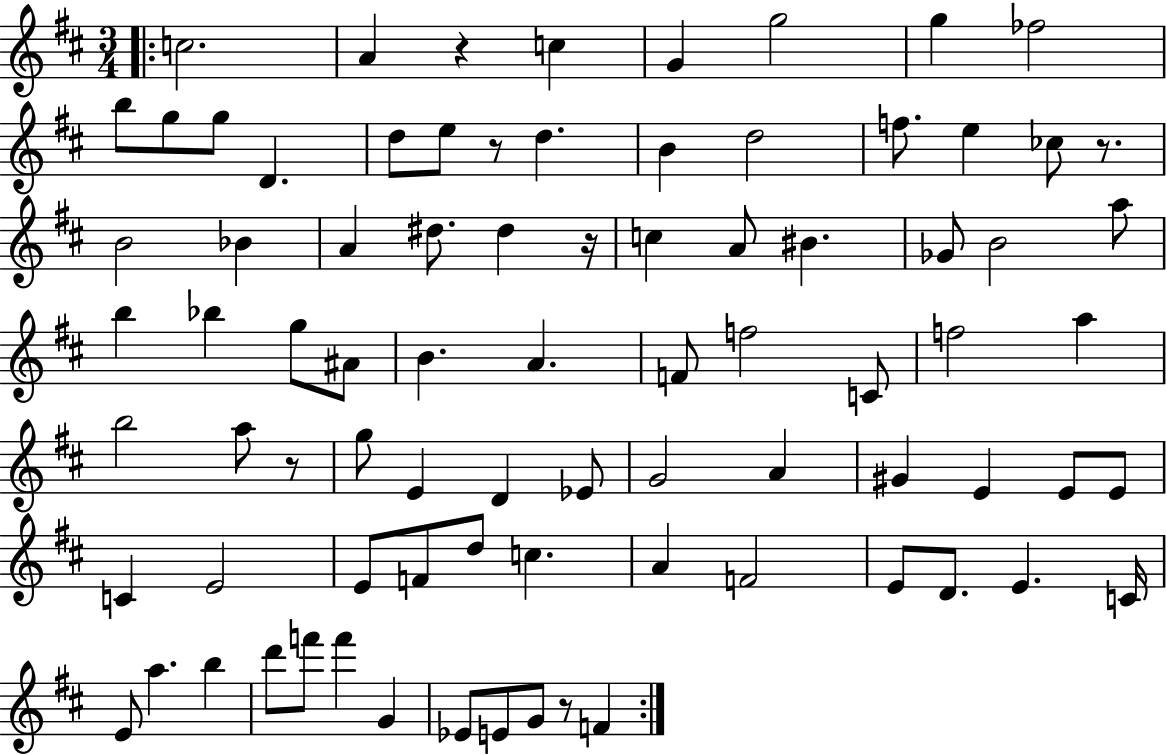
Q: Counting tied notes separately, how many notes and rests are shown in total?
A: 82